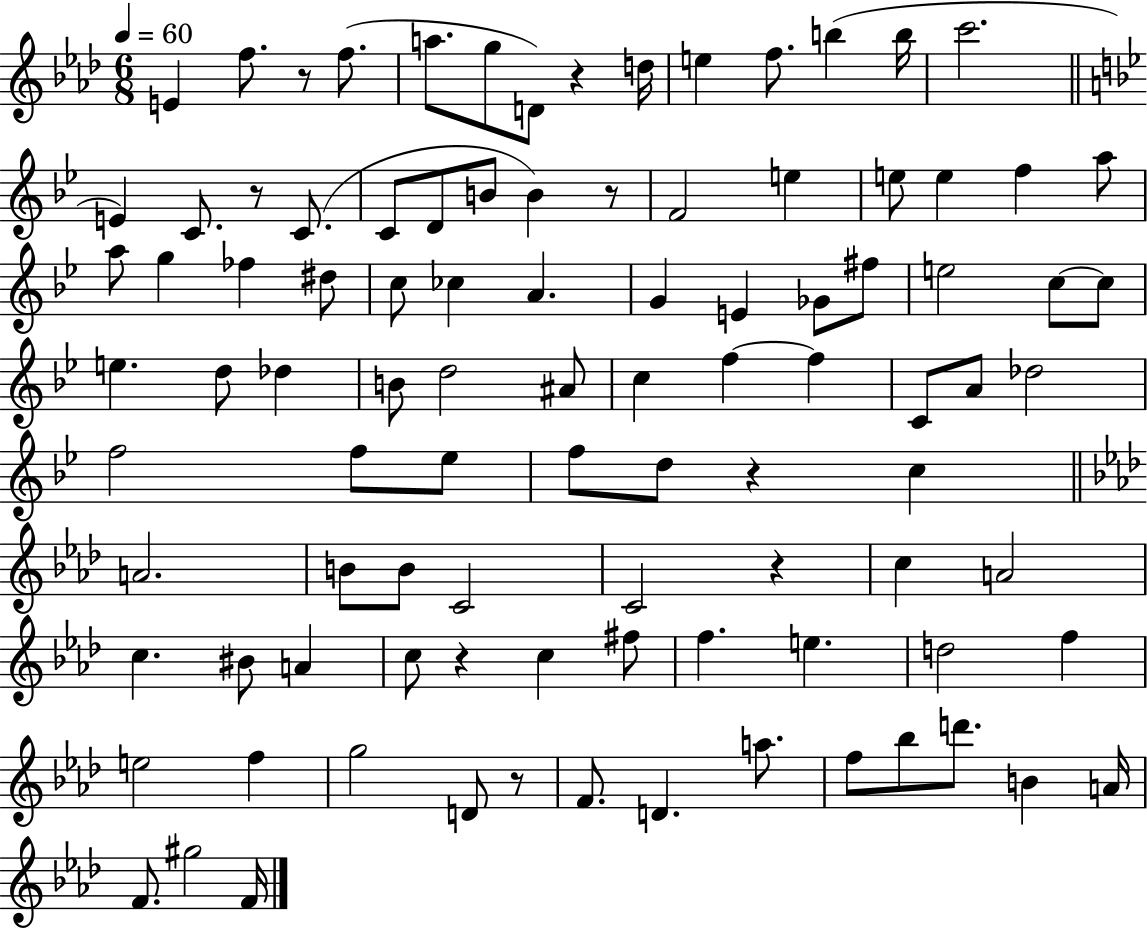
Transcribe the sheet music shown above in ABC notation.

X:1
T:
M:6/8
L:1/8
Q:1/4=60
K:Ab
=E2 f3/2 z (f3/2 | =a3/2 g =D) z2 =d/2 | =e2 f3/2 (=b2 =b/2 | c'6 ||
K:Bb
=E2) C3/2 z (C3/2 | C D =B =B2) z | F4 =e2 | =e =e2 f2 a |
a g2 _f2 ^d | c _c2 A3 | G2 =E2 _G ^f | =e4 c- c |
=e3 d _d2 | =B d4 ^A | c2 f2- f2 | C A _d4 |
f4 f e | f d z2 c2 ||
K:Ab
=A6 | =B =B C4 | C4 z2 | c2 =A4 |
c3 ^B =A2 | c z2 c2 ^f | f3 =e3 | =d4 f2 |
=e4 f2 | g4 =D z | F3/2 =D3 =a3/2 | f b =d'3/2 =B2 =A/2 |
F3/2 ^g4 F/2 |]